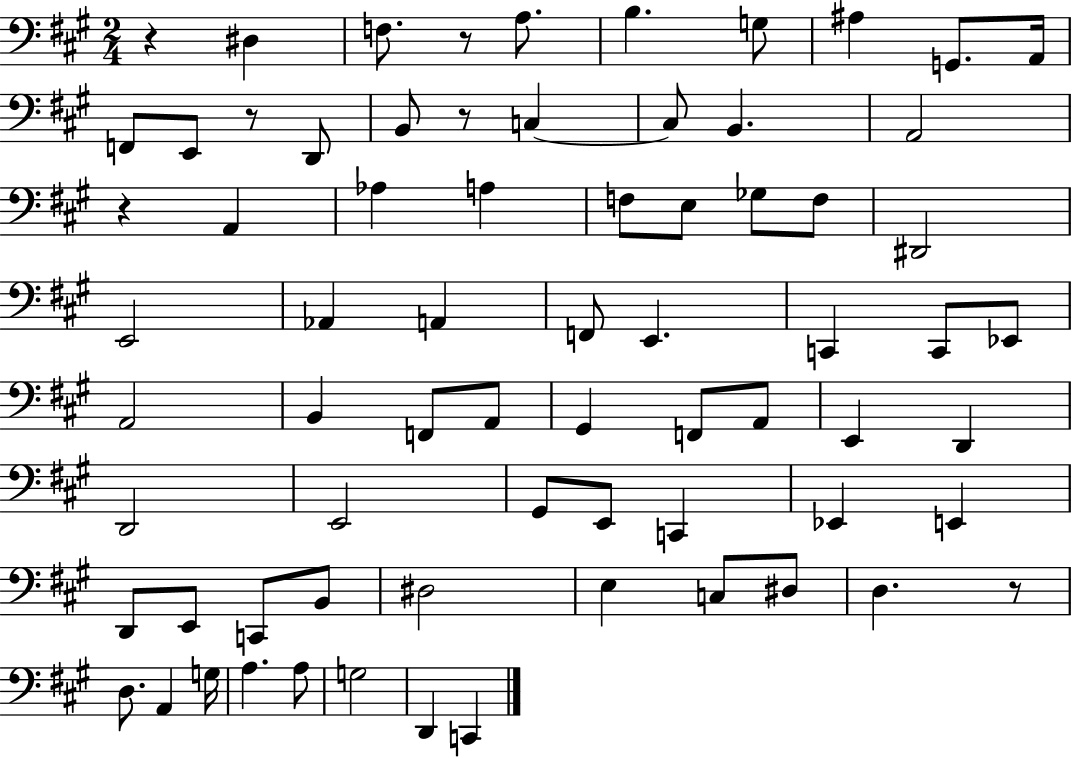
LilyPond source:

{
  \clef bass
  \numericTimeSignature
  \time 2/4
  \key a \major
  r4 dis4 | f8. r8 a8. | b4. g8 | ais4 g,8. a,16 | \break f,8 e,8 r8 d,8 | b,8 r8 c4~ | c8 b,4. | a,2 | \break r4 a,4 | aes4 a4 | f8 e8 ges8 f8 | dis,2 | \break e,2 | aes,4 a,4 | f,8 e,4. | c,4 c,8 ees,8 | \break a,2 | b,4 f,8 a,8 | gis,4 f,8 a,8 | e,4 d,4 | \break d,2 | e,2 | gis,8 e,8 c,4 | ees,4 e,4 | \break d,8 e,8 c,8 b,8 | dis2 | e4 c8 dis8 | d4. r8 | \break d8. a,4 g16 | a4. a8 | g2 | d,4 c,4 | \break \bar "|."
}